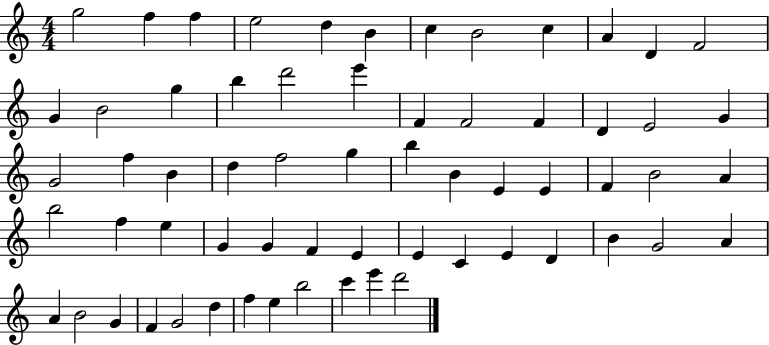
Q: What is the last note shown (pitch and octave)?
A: D6